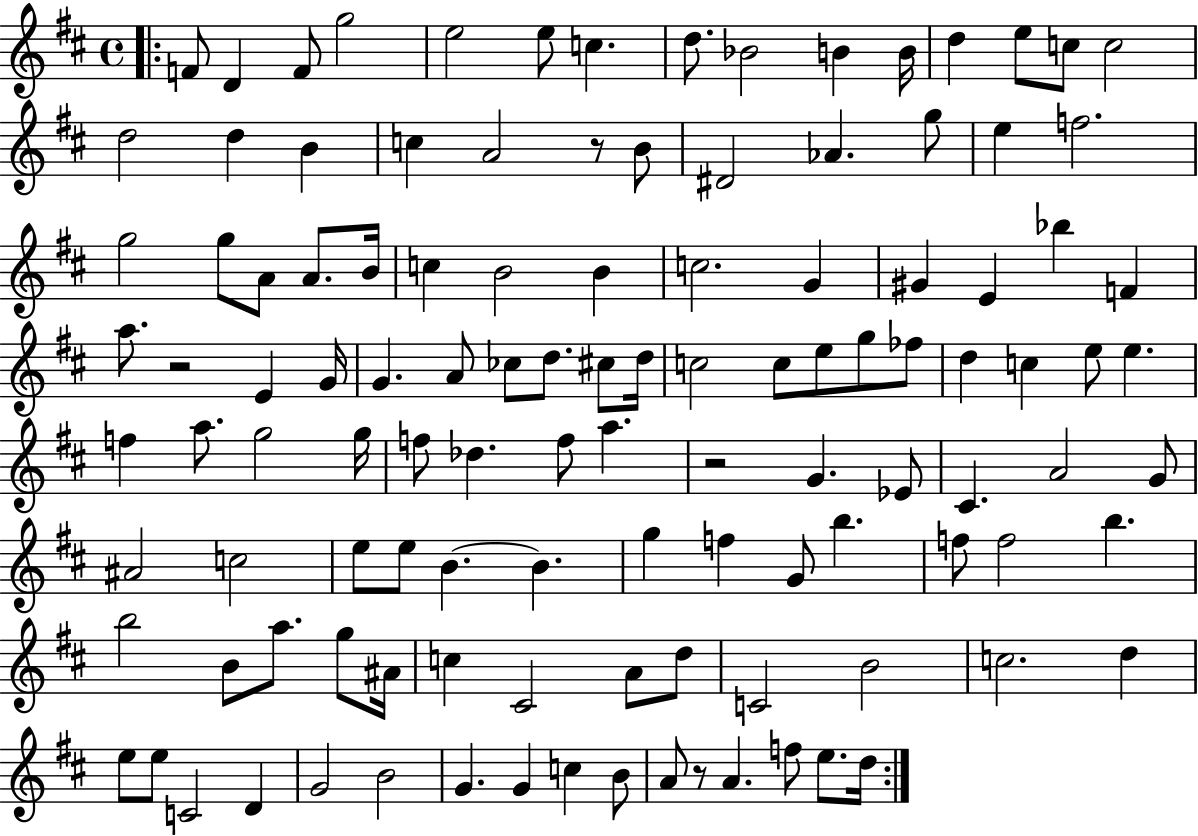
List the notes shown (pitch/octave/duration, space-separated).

F4/e D4/q F4/e G5/h E5/h E5/e C5/q. D5/e. Bb4/h B4/q B4/s D5/q E5/e C5/e C5/h D5/h D5/q B4/q C5/q A4/h R/e B4/e D#4/h Ab4/q. G5/e E5/q F5/h. G5/h G5/e A4/e A4/e. B4/s C5/q B4/h B4/q C5/h. G4/q G#4/q E4/q Bb5/q F4/q A5/e. R/h E4/q G4/s G4/q. A4/e Cb5/e D5/e. C#5/e D5/s C5/h C5/e E5/e G5/e Fb5/e D5/q C5/q E5/e E5/q. F5/q A5/e. G5/h G5/s F5/e Db5/q. F5/e A5/q. R/h G4/q. Eb4/e C#4/q. A4/h G4/e A#4/h C5/h E5/e E5/e B4/q. B4/q. G5/q F5/q G4/e B5/q. F5/e F5/h B5/q. B5/h B4/e A5/e. G5/e A#4/s C5/q C#4/h A4/e D5/e C4/h B4/h C5/h. D5/q E5/e E5/e C4/h D4/q G4/h B4/h G4/q. G4/q C5/q B4/e A4/e R/e A4/q. F5/e E5/e. D5/s